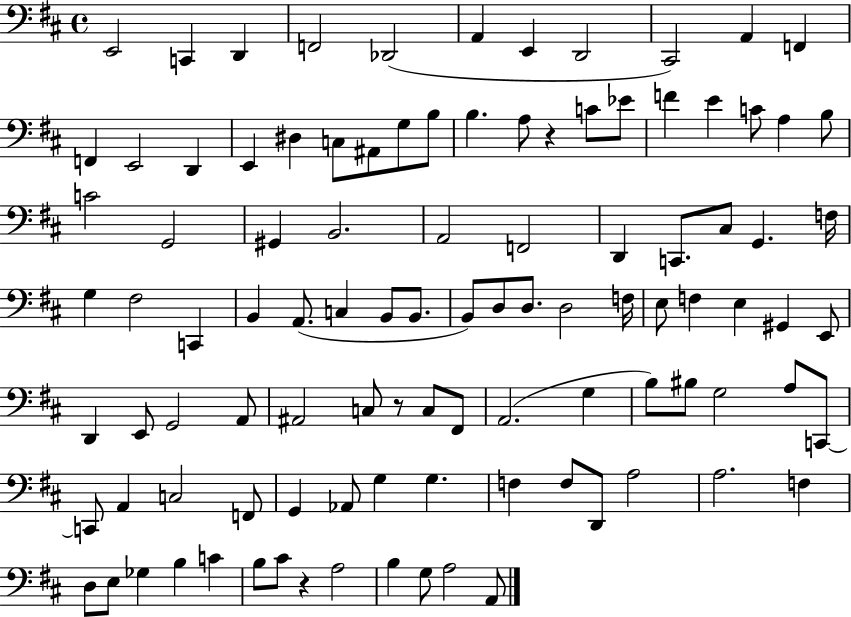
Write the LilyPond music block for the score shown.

{
  \clef bass
  \time 4/4
  \defaultTimeSignature
  \key d \major
  e,2 c,4 d,4 | f,2 des,2( | a,4 e,4 d,2 | cis,2) a,4 f,4 | \break f,4 e,2 d,4 | e,4 dis4 c8 ais,8 g8 b8 | b4. a8 r4 c'8 ees'8 | f'4 e'4 c'8 a4 b8 | \break c'2 g,2 | gis,4 b,2. | a,2 f,2 | d,4 c,8. cis8 g,4. f16 | \break g4 fis2 c,4 | b,4 a,8.( c4 b,8 b,8. | b,8) d8 d8. d2 f16 | e8 f4 e4 gis,4 e,8 | \break d,4 e,8 g,2 a,8 | ais,2 c8 r8 c8 fis,8 | a,2.( g4 | b8) bis8 g2 a8 c,8~ | \break c,8 a,4 c2 f,8 | g,4 aes,8 g4 g4. | f4 f8 d,8 a2 | a2. f4 | \break d8 e8 ges4 b4 c'4 | b8 cis'8 r4 a2 | b4 g8 a2 a,8 | \bar "|."
}